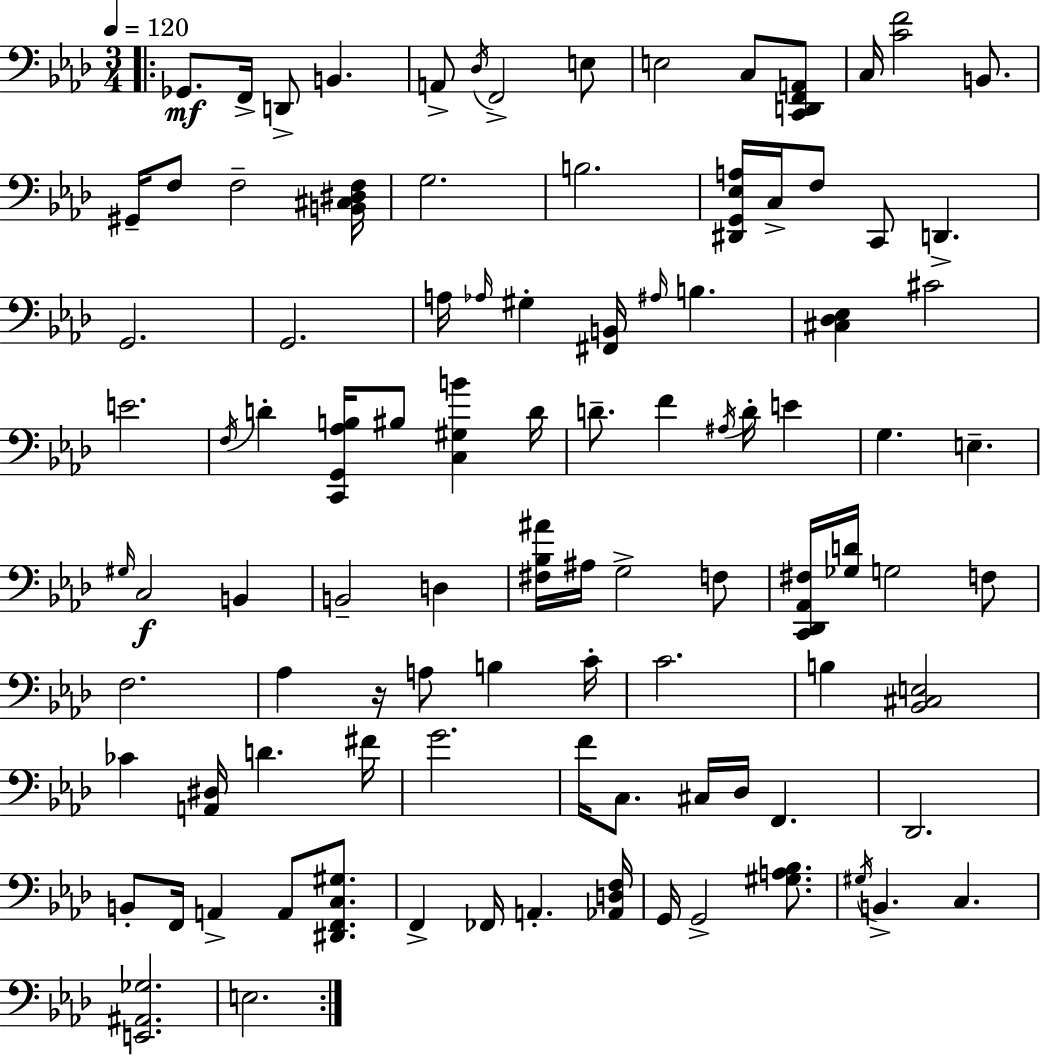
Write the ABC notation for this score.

X:1
T:
M:3/4
L:1/8
Q:1/4=120
K:Ab clef=bass
|: !mf!_G,,3/2 !accent!F,,/2 !accent!=D,, =B,,3 | !accent!=A,, {/D,/2} !accent!F,,4 =E, | =E,4 C, [C,,=D,,F,,=A,,] | C,/2 [CF]4 =B,,3/2 |
!tenuto!^G,,/2 F, !tenuto!F,4 [=B,,^C,^D,F,]/2 | G,6 | =B,6 | [^D,,G,,E,=A,]/2 !accent!C,/2 F, C,, !accent!=D,,3 |
G,,6 | G,,6 | =A,/2 {_A,/2} .^G,2 [^F,,=B,,]/2 {^A,/2} =B,3 | [^C,D,E,]2 ^C4 |
=E6 | {/F,/2} .=D2 [C,,G,,A,=B,]/2 ^B, [C,^G,=B]2 =D/2 | !tenuto!=D3/2 F2 {/^A,/2} .=D/2 =E2 | G,3 !tenuto!=E,3 |
{^G,/2} !f!C,4 =B,,2 | !tenuto!=B,,4 =D,2 | [^F,B,^A]/2 ^A,/2 !accent!G,4 =F, | [C,,D,,A,,^F,]/2 [_G,=D]/2 =G,4 =F, |
F,6 | A,2 z/2 =A, =B,2 .C/2 | C6 | =B,2 [_B,,^C,=E,]4 |
_C2 [=A,,^D,]/2 =D3 ^F/2 | G6 | F/2 C,3/2 ^C,/2 D,/2 F,,3 | D,,6 |
.=B,, F,,/2 !accent!=A,,2 =A,, [^D,,F,,C,^G,]3/2 | !accent!F,,2 _F,,/2 .=A,,3 [_A,,=D,=F,]/2 | G,,/2 !accent!G,,4 [^G,=A,B,]3/2 | {/^G,/2} !accent!=B,,3 C,3 |
[=E,,^A,,_G,]6 | =E,6 :|